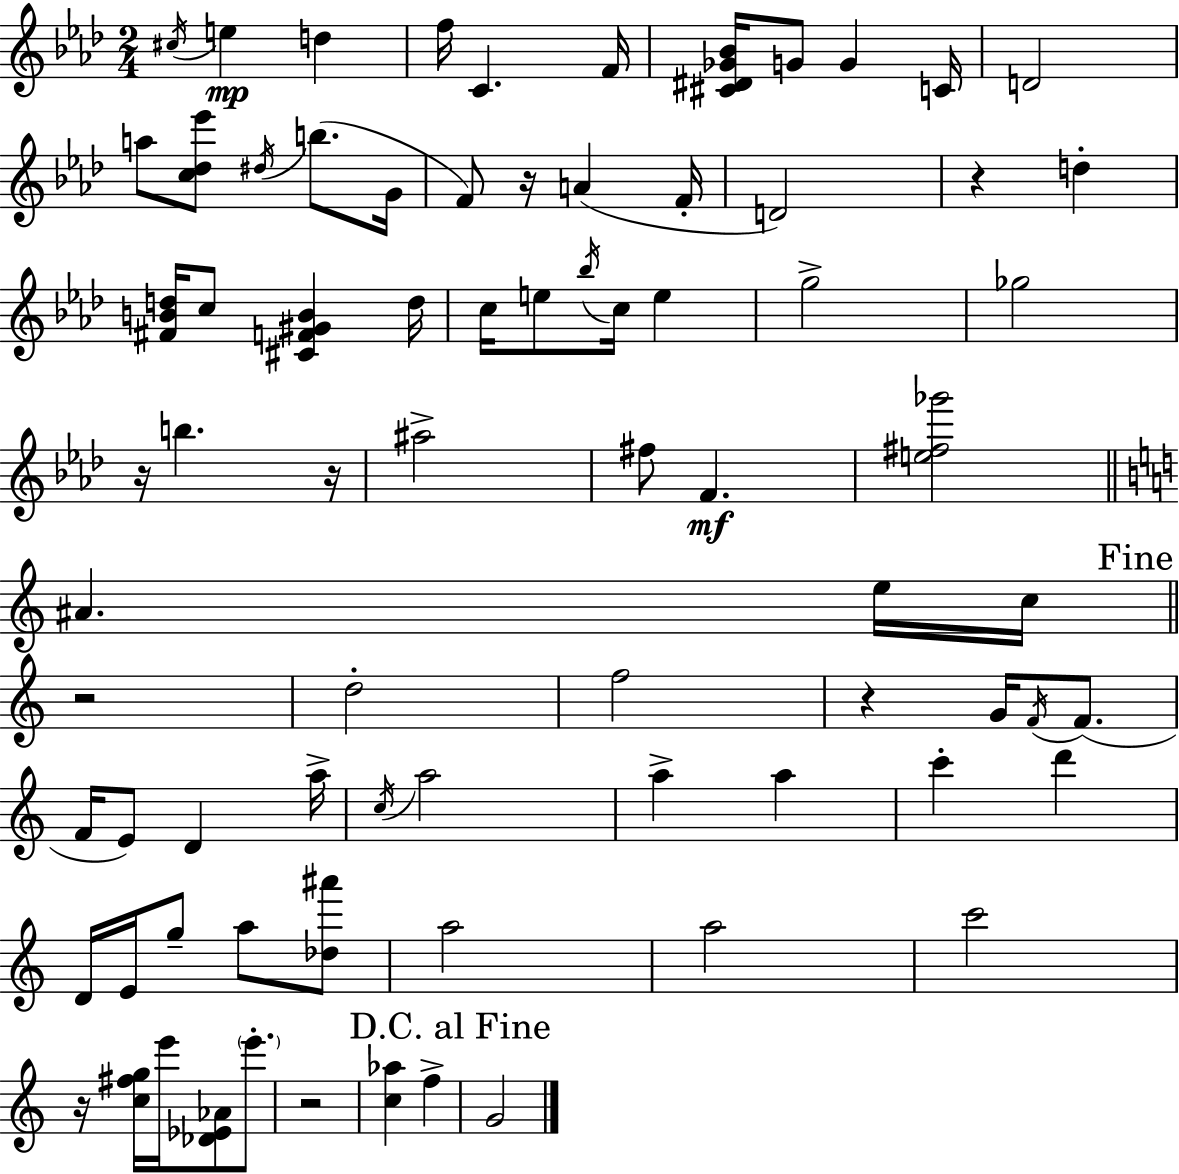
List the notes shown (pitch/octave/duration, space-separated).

{C#5/s} E5/q D5/q F5/s C4/q. F4/s [C#4,D#4,Gb4,Bb4]/s G4/e G4/q C4/s D4/h A5/e [C5,Db5,Eb6]/e {D#5/s} B5/e. G4/s F4/e R/s A4/q F4/s D4/h R/q D5/q [F#4,B4,D5]/s C5/e [C#4,F4,G#4,B4]/q D5/s C5/s E5/e {Bb5/s} C5/s E5/q G5/h Gb5/h R/s B5/q. R/s A#5/h F#5/e F4/q. [E5,F#5,Gb6]/h A#4/q. E5/s C5/s R/h D5/h F5/h R/q G4/s {F4/s} F4/e. F4/s E4/e D4/q A5/s {C5/s} A5/h A5/q A5/q C6/q D6/q D4/s E4/s G5/e A5/e [Db5,A#6]/e A5/h A5/h C6/h R/s [C5,F#5,G5]/s E6/s [Db4,Eb4,Ab4]/e E6/e. R/h [C5,Ab5]/q F5/q G4/h